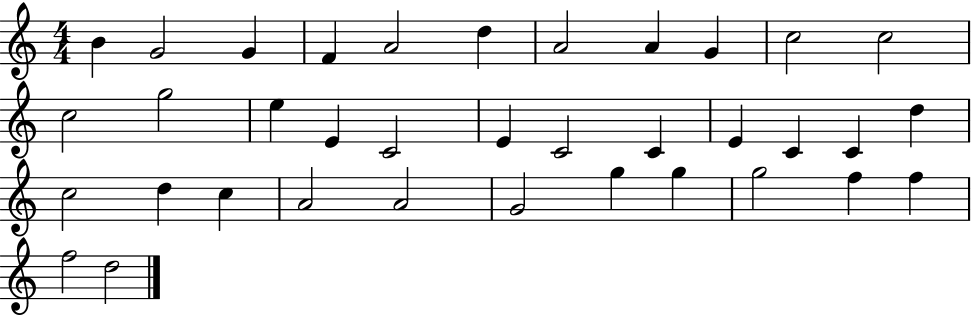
B4/q G4/h G4/q F4/q A4/h D5/q A4/h A4/q G4/q C5/h C5/h C5/h G5/h E5/q E4/q C4/h E4/q C4/h C4/q E4/q C4/q C4/q D5/q C5/h D5/q C5/q A4/h A4/h G4/h G5/q G5/q G5/h F5/q F5/q F5/h D5/h